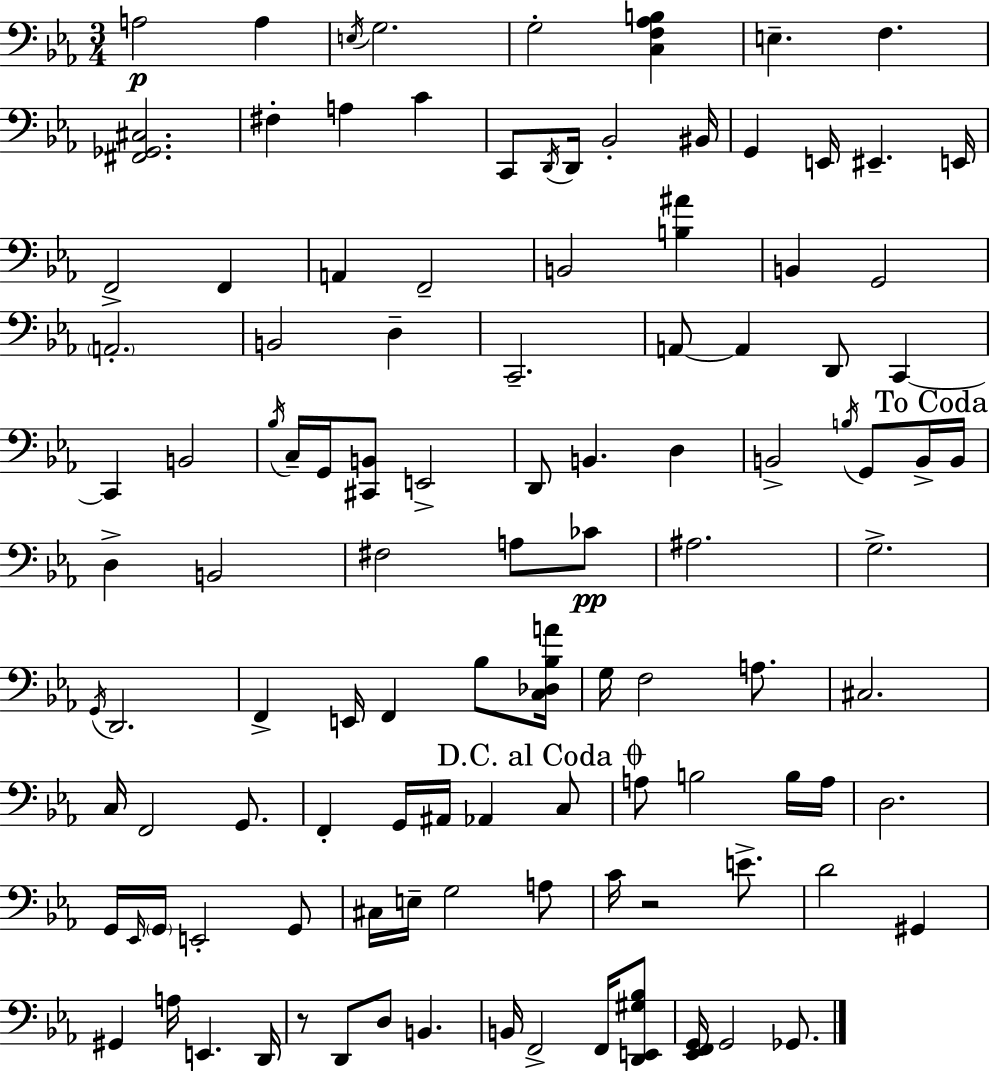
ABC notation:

X:1
T:
M:3/4
L:1/8
K:Eb clef=bass
!p!=A,4 =A,2 | {/=E,/2} G,6 | .G,4 [C,F,A,=B,]2 | !tenuto!=E,3 F,3 |
[^F,,_G,,^C,]6 | .^F,2 =A,2 C2 | C,, {/D,,/2} D,,/2 .B,,4 ^B,,/2 | G,,2 =E,,/2 !tenuto!^E,,3 =E,,/2 |
!accent!F,,4 F,,2 | =A,,2 !tenuto!F,,4 | =B,,4 [=B,^A]2 | =B,,2 G,,4 |
.=A,,6 | =B,,4 !tenuto!D,2 | !tenuto!C,,6 | =A,,- =A,,2 D,, C,,2- |
C,,2 =B,,4 | {/B,/2} !tenuto!C,/2 G,,/2 [^C,,=B,,] !accent!=E,,4 | D,, =B,,3 D,2 | !accent!=B,,4 {/=B,/2} G,, !accent!=B,,/2 =B,,/2 "^To Coda"|
!accent!D,2 =B,,4 | ^F,4 =A, !pp!_C | ^A,6 | !accent!G,6 |
{/G,,/2} D,,6 | !accent!F,,2 =E,,/2 F,,2 B, [C,_D,B,=A]/2 | G,/2 F,4 =A,3/2 | ^C,6 |
C,/2 F,,4 G,,3/2 | .F,,2 G,,/2 ^A,,/2 _A,,2 C, "^D.C. al Coda"| !coda!=A, =B,4 =B,/2 =A,/2 | D,6 |
G,,/2 {E,,/2} G,,/2 .=E,,4 G,, | ^C,/2 !tenuto!=E,/2 G,4 =A, | C/2 z4 !accent!=E3/2 | D4 ^G,,2 |
^G,,2 =A,/2 =E,,3 D,,/2 | z D,, D, =B,,3 | =B,,/2 !accent!F,,4 F,,/2 [D,,=E,,^G,_B,] | [E,,F,,G,,]/2 G,,4 _G,,3/2 |]